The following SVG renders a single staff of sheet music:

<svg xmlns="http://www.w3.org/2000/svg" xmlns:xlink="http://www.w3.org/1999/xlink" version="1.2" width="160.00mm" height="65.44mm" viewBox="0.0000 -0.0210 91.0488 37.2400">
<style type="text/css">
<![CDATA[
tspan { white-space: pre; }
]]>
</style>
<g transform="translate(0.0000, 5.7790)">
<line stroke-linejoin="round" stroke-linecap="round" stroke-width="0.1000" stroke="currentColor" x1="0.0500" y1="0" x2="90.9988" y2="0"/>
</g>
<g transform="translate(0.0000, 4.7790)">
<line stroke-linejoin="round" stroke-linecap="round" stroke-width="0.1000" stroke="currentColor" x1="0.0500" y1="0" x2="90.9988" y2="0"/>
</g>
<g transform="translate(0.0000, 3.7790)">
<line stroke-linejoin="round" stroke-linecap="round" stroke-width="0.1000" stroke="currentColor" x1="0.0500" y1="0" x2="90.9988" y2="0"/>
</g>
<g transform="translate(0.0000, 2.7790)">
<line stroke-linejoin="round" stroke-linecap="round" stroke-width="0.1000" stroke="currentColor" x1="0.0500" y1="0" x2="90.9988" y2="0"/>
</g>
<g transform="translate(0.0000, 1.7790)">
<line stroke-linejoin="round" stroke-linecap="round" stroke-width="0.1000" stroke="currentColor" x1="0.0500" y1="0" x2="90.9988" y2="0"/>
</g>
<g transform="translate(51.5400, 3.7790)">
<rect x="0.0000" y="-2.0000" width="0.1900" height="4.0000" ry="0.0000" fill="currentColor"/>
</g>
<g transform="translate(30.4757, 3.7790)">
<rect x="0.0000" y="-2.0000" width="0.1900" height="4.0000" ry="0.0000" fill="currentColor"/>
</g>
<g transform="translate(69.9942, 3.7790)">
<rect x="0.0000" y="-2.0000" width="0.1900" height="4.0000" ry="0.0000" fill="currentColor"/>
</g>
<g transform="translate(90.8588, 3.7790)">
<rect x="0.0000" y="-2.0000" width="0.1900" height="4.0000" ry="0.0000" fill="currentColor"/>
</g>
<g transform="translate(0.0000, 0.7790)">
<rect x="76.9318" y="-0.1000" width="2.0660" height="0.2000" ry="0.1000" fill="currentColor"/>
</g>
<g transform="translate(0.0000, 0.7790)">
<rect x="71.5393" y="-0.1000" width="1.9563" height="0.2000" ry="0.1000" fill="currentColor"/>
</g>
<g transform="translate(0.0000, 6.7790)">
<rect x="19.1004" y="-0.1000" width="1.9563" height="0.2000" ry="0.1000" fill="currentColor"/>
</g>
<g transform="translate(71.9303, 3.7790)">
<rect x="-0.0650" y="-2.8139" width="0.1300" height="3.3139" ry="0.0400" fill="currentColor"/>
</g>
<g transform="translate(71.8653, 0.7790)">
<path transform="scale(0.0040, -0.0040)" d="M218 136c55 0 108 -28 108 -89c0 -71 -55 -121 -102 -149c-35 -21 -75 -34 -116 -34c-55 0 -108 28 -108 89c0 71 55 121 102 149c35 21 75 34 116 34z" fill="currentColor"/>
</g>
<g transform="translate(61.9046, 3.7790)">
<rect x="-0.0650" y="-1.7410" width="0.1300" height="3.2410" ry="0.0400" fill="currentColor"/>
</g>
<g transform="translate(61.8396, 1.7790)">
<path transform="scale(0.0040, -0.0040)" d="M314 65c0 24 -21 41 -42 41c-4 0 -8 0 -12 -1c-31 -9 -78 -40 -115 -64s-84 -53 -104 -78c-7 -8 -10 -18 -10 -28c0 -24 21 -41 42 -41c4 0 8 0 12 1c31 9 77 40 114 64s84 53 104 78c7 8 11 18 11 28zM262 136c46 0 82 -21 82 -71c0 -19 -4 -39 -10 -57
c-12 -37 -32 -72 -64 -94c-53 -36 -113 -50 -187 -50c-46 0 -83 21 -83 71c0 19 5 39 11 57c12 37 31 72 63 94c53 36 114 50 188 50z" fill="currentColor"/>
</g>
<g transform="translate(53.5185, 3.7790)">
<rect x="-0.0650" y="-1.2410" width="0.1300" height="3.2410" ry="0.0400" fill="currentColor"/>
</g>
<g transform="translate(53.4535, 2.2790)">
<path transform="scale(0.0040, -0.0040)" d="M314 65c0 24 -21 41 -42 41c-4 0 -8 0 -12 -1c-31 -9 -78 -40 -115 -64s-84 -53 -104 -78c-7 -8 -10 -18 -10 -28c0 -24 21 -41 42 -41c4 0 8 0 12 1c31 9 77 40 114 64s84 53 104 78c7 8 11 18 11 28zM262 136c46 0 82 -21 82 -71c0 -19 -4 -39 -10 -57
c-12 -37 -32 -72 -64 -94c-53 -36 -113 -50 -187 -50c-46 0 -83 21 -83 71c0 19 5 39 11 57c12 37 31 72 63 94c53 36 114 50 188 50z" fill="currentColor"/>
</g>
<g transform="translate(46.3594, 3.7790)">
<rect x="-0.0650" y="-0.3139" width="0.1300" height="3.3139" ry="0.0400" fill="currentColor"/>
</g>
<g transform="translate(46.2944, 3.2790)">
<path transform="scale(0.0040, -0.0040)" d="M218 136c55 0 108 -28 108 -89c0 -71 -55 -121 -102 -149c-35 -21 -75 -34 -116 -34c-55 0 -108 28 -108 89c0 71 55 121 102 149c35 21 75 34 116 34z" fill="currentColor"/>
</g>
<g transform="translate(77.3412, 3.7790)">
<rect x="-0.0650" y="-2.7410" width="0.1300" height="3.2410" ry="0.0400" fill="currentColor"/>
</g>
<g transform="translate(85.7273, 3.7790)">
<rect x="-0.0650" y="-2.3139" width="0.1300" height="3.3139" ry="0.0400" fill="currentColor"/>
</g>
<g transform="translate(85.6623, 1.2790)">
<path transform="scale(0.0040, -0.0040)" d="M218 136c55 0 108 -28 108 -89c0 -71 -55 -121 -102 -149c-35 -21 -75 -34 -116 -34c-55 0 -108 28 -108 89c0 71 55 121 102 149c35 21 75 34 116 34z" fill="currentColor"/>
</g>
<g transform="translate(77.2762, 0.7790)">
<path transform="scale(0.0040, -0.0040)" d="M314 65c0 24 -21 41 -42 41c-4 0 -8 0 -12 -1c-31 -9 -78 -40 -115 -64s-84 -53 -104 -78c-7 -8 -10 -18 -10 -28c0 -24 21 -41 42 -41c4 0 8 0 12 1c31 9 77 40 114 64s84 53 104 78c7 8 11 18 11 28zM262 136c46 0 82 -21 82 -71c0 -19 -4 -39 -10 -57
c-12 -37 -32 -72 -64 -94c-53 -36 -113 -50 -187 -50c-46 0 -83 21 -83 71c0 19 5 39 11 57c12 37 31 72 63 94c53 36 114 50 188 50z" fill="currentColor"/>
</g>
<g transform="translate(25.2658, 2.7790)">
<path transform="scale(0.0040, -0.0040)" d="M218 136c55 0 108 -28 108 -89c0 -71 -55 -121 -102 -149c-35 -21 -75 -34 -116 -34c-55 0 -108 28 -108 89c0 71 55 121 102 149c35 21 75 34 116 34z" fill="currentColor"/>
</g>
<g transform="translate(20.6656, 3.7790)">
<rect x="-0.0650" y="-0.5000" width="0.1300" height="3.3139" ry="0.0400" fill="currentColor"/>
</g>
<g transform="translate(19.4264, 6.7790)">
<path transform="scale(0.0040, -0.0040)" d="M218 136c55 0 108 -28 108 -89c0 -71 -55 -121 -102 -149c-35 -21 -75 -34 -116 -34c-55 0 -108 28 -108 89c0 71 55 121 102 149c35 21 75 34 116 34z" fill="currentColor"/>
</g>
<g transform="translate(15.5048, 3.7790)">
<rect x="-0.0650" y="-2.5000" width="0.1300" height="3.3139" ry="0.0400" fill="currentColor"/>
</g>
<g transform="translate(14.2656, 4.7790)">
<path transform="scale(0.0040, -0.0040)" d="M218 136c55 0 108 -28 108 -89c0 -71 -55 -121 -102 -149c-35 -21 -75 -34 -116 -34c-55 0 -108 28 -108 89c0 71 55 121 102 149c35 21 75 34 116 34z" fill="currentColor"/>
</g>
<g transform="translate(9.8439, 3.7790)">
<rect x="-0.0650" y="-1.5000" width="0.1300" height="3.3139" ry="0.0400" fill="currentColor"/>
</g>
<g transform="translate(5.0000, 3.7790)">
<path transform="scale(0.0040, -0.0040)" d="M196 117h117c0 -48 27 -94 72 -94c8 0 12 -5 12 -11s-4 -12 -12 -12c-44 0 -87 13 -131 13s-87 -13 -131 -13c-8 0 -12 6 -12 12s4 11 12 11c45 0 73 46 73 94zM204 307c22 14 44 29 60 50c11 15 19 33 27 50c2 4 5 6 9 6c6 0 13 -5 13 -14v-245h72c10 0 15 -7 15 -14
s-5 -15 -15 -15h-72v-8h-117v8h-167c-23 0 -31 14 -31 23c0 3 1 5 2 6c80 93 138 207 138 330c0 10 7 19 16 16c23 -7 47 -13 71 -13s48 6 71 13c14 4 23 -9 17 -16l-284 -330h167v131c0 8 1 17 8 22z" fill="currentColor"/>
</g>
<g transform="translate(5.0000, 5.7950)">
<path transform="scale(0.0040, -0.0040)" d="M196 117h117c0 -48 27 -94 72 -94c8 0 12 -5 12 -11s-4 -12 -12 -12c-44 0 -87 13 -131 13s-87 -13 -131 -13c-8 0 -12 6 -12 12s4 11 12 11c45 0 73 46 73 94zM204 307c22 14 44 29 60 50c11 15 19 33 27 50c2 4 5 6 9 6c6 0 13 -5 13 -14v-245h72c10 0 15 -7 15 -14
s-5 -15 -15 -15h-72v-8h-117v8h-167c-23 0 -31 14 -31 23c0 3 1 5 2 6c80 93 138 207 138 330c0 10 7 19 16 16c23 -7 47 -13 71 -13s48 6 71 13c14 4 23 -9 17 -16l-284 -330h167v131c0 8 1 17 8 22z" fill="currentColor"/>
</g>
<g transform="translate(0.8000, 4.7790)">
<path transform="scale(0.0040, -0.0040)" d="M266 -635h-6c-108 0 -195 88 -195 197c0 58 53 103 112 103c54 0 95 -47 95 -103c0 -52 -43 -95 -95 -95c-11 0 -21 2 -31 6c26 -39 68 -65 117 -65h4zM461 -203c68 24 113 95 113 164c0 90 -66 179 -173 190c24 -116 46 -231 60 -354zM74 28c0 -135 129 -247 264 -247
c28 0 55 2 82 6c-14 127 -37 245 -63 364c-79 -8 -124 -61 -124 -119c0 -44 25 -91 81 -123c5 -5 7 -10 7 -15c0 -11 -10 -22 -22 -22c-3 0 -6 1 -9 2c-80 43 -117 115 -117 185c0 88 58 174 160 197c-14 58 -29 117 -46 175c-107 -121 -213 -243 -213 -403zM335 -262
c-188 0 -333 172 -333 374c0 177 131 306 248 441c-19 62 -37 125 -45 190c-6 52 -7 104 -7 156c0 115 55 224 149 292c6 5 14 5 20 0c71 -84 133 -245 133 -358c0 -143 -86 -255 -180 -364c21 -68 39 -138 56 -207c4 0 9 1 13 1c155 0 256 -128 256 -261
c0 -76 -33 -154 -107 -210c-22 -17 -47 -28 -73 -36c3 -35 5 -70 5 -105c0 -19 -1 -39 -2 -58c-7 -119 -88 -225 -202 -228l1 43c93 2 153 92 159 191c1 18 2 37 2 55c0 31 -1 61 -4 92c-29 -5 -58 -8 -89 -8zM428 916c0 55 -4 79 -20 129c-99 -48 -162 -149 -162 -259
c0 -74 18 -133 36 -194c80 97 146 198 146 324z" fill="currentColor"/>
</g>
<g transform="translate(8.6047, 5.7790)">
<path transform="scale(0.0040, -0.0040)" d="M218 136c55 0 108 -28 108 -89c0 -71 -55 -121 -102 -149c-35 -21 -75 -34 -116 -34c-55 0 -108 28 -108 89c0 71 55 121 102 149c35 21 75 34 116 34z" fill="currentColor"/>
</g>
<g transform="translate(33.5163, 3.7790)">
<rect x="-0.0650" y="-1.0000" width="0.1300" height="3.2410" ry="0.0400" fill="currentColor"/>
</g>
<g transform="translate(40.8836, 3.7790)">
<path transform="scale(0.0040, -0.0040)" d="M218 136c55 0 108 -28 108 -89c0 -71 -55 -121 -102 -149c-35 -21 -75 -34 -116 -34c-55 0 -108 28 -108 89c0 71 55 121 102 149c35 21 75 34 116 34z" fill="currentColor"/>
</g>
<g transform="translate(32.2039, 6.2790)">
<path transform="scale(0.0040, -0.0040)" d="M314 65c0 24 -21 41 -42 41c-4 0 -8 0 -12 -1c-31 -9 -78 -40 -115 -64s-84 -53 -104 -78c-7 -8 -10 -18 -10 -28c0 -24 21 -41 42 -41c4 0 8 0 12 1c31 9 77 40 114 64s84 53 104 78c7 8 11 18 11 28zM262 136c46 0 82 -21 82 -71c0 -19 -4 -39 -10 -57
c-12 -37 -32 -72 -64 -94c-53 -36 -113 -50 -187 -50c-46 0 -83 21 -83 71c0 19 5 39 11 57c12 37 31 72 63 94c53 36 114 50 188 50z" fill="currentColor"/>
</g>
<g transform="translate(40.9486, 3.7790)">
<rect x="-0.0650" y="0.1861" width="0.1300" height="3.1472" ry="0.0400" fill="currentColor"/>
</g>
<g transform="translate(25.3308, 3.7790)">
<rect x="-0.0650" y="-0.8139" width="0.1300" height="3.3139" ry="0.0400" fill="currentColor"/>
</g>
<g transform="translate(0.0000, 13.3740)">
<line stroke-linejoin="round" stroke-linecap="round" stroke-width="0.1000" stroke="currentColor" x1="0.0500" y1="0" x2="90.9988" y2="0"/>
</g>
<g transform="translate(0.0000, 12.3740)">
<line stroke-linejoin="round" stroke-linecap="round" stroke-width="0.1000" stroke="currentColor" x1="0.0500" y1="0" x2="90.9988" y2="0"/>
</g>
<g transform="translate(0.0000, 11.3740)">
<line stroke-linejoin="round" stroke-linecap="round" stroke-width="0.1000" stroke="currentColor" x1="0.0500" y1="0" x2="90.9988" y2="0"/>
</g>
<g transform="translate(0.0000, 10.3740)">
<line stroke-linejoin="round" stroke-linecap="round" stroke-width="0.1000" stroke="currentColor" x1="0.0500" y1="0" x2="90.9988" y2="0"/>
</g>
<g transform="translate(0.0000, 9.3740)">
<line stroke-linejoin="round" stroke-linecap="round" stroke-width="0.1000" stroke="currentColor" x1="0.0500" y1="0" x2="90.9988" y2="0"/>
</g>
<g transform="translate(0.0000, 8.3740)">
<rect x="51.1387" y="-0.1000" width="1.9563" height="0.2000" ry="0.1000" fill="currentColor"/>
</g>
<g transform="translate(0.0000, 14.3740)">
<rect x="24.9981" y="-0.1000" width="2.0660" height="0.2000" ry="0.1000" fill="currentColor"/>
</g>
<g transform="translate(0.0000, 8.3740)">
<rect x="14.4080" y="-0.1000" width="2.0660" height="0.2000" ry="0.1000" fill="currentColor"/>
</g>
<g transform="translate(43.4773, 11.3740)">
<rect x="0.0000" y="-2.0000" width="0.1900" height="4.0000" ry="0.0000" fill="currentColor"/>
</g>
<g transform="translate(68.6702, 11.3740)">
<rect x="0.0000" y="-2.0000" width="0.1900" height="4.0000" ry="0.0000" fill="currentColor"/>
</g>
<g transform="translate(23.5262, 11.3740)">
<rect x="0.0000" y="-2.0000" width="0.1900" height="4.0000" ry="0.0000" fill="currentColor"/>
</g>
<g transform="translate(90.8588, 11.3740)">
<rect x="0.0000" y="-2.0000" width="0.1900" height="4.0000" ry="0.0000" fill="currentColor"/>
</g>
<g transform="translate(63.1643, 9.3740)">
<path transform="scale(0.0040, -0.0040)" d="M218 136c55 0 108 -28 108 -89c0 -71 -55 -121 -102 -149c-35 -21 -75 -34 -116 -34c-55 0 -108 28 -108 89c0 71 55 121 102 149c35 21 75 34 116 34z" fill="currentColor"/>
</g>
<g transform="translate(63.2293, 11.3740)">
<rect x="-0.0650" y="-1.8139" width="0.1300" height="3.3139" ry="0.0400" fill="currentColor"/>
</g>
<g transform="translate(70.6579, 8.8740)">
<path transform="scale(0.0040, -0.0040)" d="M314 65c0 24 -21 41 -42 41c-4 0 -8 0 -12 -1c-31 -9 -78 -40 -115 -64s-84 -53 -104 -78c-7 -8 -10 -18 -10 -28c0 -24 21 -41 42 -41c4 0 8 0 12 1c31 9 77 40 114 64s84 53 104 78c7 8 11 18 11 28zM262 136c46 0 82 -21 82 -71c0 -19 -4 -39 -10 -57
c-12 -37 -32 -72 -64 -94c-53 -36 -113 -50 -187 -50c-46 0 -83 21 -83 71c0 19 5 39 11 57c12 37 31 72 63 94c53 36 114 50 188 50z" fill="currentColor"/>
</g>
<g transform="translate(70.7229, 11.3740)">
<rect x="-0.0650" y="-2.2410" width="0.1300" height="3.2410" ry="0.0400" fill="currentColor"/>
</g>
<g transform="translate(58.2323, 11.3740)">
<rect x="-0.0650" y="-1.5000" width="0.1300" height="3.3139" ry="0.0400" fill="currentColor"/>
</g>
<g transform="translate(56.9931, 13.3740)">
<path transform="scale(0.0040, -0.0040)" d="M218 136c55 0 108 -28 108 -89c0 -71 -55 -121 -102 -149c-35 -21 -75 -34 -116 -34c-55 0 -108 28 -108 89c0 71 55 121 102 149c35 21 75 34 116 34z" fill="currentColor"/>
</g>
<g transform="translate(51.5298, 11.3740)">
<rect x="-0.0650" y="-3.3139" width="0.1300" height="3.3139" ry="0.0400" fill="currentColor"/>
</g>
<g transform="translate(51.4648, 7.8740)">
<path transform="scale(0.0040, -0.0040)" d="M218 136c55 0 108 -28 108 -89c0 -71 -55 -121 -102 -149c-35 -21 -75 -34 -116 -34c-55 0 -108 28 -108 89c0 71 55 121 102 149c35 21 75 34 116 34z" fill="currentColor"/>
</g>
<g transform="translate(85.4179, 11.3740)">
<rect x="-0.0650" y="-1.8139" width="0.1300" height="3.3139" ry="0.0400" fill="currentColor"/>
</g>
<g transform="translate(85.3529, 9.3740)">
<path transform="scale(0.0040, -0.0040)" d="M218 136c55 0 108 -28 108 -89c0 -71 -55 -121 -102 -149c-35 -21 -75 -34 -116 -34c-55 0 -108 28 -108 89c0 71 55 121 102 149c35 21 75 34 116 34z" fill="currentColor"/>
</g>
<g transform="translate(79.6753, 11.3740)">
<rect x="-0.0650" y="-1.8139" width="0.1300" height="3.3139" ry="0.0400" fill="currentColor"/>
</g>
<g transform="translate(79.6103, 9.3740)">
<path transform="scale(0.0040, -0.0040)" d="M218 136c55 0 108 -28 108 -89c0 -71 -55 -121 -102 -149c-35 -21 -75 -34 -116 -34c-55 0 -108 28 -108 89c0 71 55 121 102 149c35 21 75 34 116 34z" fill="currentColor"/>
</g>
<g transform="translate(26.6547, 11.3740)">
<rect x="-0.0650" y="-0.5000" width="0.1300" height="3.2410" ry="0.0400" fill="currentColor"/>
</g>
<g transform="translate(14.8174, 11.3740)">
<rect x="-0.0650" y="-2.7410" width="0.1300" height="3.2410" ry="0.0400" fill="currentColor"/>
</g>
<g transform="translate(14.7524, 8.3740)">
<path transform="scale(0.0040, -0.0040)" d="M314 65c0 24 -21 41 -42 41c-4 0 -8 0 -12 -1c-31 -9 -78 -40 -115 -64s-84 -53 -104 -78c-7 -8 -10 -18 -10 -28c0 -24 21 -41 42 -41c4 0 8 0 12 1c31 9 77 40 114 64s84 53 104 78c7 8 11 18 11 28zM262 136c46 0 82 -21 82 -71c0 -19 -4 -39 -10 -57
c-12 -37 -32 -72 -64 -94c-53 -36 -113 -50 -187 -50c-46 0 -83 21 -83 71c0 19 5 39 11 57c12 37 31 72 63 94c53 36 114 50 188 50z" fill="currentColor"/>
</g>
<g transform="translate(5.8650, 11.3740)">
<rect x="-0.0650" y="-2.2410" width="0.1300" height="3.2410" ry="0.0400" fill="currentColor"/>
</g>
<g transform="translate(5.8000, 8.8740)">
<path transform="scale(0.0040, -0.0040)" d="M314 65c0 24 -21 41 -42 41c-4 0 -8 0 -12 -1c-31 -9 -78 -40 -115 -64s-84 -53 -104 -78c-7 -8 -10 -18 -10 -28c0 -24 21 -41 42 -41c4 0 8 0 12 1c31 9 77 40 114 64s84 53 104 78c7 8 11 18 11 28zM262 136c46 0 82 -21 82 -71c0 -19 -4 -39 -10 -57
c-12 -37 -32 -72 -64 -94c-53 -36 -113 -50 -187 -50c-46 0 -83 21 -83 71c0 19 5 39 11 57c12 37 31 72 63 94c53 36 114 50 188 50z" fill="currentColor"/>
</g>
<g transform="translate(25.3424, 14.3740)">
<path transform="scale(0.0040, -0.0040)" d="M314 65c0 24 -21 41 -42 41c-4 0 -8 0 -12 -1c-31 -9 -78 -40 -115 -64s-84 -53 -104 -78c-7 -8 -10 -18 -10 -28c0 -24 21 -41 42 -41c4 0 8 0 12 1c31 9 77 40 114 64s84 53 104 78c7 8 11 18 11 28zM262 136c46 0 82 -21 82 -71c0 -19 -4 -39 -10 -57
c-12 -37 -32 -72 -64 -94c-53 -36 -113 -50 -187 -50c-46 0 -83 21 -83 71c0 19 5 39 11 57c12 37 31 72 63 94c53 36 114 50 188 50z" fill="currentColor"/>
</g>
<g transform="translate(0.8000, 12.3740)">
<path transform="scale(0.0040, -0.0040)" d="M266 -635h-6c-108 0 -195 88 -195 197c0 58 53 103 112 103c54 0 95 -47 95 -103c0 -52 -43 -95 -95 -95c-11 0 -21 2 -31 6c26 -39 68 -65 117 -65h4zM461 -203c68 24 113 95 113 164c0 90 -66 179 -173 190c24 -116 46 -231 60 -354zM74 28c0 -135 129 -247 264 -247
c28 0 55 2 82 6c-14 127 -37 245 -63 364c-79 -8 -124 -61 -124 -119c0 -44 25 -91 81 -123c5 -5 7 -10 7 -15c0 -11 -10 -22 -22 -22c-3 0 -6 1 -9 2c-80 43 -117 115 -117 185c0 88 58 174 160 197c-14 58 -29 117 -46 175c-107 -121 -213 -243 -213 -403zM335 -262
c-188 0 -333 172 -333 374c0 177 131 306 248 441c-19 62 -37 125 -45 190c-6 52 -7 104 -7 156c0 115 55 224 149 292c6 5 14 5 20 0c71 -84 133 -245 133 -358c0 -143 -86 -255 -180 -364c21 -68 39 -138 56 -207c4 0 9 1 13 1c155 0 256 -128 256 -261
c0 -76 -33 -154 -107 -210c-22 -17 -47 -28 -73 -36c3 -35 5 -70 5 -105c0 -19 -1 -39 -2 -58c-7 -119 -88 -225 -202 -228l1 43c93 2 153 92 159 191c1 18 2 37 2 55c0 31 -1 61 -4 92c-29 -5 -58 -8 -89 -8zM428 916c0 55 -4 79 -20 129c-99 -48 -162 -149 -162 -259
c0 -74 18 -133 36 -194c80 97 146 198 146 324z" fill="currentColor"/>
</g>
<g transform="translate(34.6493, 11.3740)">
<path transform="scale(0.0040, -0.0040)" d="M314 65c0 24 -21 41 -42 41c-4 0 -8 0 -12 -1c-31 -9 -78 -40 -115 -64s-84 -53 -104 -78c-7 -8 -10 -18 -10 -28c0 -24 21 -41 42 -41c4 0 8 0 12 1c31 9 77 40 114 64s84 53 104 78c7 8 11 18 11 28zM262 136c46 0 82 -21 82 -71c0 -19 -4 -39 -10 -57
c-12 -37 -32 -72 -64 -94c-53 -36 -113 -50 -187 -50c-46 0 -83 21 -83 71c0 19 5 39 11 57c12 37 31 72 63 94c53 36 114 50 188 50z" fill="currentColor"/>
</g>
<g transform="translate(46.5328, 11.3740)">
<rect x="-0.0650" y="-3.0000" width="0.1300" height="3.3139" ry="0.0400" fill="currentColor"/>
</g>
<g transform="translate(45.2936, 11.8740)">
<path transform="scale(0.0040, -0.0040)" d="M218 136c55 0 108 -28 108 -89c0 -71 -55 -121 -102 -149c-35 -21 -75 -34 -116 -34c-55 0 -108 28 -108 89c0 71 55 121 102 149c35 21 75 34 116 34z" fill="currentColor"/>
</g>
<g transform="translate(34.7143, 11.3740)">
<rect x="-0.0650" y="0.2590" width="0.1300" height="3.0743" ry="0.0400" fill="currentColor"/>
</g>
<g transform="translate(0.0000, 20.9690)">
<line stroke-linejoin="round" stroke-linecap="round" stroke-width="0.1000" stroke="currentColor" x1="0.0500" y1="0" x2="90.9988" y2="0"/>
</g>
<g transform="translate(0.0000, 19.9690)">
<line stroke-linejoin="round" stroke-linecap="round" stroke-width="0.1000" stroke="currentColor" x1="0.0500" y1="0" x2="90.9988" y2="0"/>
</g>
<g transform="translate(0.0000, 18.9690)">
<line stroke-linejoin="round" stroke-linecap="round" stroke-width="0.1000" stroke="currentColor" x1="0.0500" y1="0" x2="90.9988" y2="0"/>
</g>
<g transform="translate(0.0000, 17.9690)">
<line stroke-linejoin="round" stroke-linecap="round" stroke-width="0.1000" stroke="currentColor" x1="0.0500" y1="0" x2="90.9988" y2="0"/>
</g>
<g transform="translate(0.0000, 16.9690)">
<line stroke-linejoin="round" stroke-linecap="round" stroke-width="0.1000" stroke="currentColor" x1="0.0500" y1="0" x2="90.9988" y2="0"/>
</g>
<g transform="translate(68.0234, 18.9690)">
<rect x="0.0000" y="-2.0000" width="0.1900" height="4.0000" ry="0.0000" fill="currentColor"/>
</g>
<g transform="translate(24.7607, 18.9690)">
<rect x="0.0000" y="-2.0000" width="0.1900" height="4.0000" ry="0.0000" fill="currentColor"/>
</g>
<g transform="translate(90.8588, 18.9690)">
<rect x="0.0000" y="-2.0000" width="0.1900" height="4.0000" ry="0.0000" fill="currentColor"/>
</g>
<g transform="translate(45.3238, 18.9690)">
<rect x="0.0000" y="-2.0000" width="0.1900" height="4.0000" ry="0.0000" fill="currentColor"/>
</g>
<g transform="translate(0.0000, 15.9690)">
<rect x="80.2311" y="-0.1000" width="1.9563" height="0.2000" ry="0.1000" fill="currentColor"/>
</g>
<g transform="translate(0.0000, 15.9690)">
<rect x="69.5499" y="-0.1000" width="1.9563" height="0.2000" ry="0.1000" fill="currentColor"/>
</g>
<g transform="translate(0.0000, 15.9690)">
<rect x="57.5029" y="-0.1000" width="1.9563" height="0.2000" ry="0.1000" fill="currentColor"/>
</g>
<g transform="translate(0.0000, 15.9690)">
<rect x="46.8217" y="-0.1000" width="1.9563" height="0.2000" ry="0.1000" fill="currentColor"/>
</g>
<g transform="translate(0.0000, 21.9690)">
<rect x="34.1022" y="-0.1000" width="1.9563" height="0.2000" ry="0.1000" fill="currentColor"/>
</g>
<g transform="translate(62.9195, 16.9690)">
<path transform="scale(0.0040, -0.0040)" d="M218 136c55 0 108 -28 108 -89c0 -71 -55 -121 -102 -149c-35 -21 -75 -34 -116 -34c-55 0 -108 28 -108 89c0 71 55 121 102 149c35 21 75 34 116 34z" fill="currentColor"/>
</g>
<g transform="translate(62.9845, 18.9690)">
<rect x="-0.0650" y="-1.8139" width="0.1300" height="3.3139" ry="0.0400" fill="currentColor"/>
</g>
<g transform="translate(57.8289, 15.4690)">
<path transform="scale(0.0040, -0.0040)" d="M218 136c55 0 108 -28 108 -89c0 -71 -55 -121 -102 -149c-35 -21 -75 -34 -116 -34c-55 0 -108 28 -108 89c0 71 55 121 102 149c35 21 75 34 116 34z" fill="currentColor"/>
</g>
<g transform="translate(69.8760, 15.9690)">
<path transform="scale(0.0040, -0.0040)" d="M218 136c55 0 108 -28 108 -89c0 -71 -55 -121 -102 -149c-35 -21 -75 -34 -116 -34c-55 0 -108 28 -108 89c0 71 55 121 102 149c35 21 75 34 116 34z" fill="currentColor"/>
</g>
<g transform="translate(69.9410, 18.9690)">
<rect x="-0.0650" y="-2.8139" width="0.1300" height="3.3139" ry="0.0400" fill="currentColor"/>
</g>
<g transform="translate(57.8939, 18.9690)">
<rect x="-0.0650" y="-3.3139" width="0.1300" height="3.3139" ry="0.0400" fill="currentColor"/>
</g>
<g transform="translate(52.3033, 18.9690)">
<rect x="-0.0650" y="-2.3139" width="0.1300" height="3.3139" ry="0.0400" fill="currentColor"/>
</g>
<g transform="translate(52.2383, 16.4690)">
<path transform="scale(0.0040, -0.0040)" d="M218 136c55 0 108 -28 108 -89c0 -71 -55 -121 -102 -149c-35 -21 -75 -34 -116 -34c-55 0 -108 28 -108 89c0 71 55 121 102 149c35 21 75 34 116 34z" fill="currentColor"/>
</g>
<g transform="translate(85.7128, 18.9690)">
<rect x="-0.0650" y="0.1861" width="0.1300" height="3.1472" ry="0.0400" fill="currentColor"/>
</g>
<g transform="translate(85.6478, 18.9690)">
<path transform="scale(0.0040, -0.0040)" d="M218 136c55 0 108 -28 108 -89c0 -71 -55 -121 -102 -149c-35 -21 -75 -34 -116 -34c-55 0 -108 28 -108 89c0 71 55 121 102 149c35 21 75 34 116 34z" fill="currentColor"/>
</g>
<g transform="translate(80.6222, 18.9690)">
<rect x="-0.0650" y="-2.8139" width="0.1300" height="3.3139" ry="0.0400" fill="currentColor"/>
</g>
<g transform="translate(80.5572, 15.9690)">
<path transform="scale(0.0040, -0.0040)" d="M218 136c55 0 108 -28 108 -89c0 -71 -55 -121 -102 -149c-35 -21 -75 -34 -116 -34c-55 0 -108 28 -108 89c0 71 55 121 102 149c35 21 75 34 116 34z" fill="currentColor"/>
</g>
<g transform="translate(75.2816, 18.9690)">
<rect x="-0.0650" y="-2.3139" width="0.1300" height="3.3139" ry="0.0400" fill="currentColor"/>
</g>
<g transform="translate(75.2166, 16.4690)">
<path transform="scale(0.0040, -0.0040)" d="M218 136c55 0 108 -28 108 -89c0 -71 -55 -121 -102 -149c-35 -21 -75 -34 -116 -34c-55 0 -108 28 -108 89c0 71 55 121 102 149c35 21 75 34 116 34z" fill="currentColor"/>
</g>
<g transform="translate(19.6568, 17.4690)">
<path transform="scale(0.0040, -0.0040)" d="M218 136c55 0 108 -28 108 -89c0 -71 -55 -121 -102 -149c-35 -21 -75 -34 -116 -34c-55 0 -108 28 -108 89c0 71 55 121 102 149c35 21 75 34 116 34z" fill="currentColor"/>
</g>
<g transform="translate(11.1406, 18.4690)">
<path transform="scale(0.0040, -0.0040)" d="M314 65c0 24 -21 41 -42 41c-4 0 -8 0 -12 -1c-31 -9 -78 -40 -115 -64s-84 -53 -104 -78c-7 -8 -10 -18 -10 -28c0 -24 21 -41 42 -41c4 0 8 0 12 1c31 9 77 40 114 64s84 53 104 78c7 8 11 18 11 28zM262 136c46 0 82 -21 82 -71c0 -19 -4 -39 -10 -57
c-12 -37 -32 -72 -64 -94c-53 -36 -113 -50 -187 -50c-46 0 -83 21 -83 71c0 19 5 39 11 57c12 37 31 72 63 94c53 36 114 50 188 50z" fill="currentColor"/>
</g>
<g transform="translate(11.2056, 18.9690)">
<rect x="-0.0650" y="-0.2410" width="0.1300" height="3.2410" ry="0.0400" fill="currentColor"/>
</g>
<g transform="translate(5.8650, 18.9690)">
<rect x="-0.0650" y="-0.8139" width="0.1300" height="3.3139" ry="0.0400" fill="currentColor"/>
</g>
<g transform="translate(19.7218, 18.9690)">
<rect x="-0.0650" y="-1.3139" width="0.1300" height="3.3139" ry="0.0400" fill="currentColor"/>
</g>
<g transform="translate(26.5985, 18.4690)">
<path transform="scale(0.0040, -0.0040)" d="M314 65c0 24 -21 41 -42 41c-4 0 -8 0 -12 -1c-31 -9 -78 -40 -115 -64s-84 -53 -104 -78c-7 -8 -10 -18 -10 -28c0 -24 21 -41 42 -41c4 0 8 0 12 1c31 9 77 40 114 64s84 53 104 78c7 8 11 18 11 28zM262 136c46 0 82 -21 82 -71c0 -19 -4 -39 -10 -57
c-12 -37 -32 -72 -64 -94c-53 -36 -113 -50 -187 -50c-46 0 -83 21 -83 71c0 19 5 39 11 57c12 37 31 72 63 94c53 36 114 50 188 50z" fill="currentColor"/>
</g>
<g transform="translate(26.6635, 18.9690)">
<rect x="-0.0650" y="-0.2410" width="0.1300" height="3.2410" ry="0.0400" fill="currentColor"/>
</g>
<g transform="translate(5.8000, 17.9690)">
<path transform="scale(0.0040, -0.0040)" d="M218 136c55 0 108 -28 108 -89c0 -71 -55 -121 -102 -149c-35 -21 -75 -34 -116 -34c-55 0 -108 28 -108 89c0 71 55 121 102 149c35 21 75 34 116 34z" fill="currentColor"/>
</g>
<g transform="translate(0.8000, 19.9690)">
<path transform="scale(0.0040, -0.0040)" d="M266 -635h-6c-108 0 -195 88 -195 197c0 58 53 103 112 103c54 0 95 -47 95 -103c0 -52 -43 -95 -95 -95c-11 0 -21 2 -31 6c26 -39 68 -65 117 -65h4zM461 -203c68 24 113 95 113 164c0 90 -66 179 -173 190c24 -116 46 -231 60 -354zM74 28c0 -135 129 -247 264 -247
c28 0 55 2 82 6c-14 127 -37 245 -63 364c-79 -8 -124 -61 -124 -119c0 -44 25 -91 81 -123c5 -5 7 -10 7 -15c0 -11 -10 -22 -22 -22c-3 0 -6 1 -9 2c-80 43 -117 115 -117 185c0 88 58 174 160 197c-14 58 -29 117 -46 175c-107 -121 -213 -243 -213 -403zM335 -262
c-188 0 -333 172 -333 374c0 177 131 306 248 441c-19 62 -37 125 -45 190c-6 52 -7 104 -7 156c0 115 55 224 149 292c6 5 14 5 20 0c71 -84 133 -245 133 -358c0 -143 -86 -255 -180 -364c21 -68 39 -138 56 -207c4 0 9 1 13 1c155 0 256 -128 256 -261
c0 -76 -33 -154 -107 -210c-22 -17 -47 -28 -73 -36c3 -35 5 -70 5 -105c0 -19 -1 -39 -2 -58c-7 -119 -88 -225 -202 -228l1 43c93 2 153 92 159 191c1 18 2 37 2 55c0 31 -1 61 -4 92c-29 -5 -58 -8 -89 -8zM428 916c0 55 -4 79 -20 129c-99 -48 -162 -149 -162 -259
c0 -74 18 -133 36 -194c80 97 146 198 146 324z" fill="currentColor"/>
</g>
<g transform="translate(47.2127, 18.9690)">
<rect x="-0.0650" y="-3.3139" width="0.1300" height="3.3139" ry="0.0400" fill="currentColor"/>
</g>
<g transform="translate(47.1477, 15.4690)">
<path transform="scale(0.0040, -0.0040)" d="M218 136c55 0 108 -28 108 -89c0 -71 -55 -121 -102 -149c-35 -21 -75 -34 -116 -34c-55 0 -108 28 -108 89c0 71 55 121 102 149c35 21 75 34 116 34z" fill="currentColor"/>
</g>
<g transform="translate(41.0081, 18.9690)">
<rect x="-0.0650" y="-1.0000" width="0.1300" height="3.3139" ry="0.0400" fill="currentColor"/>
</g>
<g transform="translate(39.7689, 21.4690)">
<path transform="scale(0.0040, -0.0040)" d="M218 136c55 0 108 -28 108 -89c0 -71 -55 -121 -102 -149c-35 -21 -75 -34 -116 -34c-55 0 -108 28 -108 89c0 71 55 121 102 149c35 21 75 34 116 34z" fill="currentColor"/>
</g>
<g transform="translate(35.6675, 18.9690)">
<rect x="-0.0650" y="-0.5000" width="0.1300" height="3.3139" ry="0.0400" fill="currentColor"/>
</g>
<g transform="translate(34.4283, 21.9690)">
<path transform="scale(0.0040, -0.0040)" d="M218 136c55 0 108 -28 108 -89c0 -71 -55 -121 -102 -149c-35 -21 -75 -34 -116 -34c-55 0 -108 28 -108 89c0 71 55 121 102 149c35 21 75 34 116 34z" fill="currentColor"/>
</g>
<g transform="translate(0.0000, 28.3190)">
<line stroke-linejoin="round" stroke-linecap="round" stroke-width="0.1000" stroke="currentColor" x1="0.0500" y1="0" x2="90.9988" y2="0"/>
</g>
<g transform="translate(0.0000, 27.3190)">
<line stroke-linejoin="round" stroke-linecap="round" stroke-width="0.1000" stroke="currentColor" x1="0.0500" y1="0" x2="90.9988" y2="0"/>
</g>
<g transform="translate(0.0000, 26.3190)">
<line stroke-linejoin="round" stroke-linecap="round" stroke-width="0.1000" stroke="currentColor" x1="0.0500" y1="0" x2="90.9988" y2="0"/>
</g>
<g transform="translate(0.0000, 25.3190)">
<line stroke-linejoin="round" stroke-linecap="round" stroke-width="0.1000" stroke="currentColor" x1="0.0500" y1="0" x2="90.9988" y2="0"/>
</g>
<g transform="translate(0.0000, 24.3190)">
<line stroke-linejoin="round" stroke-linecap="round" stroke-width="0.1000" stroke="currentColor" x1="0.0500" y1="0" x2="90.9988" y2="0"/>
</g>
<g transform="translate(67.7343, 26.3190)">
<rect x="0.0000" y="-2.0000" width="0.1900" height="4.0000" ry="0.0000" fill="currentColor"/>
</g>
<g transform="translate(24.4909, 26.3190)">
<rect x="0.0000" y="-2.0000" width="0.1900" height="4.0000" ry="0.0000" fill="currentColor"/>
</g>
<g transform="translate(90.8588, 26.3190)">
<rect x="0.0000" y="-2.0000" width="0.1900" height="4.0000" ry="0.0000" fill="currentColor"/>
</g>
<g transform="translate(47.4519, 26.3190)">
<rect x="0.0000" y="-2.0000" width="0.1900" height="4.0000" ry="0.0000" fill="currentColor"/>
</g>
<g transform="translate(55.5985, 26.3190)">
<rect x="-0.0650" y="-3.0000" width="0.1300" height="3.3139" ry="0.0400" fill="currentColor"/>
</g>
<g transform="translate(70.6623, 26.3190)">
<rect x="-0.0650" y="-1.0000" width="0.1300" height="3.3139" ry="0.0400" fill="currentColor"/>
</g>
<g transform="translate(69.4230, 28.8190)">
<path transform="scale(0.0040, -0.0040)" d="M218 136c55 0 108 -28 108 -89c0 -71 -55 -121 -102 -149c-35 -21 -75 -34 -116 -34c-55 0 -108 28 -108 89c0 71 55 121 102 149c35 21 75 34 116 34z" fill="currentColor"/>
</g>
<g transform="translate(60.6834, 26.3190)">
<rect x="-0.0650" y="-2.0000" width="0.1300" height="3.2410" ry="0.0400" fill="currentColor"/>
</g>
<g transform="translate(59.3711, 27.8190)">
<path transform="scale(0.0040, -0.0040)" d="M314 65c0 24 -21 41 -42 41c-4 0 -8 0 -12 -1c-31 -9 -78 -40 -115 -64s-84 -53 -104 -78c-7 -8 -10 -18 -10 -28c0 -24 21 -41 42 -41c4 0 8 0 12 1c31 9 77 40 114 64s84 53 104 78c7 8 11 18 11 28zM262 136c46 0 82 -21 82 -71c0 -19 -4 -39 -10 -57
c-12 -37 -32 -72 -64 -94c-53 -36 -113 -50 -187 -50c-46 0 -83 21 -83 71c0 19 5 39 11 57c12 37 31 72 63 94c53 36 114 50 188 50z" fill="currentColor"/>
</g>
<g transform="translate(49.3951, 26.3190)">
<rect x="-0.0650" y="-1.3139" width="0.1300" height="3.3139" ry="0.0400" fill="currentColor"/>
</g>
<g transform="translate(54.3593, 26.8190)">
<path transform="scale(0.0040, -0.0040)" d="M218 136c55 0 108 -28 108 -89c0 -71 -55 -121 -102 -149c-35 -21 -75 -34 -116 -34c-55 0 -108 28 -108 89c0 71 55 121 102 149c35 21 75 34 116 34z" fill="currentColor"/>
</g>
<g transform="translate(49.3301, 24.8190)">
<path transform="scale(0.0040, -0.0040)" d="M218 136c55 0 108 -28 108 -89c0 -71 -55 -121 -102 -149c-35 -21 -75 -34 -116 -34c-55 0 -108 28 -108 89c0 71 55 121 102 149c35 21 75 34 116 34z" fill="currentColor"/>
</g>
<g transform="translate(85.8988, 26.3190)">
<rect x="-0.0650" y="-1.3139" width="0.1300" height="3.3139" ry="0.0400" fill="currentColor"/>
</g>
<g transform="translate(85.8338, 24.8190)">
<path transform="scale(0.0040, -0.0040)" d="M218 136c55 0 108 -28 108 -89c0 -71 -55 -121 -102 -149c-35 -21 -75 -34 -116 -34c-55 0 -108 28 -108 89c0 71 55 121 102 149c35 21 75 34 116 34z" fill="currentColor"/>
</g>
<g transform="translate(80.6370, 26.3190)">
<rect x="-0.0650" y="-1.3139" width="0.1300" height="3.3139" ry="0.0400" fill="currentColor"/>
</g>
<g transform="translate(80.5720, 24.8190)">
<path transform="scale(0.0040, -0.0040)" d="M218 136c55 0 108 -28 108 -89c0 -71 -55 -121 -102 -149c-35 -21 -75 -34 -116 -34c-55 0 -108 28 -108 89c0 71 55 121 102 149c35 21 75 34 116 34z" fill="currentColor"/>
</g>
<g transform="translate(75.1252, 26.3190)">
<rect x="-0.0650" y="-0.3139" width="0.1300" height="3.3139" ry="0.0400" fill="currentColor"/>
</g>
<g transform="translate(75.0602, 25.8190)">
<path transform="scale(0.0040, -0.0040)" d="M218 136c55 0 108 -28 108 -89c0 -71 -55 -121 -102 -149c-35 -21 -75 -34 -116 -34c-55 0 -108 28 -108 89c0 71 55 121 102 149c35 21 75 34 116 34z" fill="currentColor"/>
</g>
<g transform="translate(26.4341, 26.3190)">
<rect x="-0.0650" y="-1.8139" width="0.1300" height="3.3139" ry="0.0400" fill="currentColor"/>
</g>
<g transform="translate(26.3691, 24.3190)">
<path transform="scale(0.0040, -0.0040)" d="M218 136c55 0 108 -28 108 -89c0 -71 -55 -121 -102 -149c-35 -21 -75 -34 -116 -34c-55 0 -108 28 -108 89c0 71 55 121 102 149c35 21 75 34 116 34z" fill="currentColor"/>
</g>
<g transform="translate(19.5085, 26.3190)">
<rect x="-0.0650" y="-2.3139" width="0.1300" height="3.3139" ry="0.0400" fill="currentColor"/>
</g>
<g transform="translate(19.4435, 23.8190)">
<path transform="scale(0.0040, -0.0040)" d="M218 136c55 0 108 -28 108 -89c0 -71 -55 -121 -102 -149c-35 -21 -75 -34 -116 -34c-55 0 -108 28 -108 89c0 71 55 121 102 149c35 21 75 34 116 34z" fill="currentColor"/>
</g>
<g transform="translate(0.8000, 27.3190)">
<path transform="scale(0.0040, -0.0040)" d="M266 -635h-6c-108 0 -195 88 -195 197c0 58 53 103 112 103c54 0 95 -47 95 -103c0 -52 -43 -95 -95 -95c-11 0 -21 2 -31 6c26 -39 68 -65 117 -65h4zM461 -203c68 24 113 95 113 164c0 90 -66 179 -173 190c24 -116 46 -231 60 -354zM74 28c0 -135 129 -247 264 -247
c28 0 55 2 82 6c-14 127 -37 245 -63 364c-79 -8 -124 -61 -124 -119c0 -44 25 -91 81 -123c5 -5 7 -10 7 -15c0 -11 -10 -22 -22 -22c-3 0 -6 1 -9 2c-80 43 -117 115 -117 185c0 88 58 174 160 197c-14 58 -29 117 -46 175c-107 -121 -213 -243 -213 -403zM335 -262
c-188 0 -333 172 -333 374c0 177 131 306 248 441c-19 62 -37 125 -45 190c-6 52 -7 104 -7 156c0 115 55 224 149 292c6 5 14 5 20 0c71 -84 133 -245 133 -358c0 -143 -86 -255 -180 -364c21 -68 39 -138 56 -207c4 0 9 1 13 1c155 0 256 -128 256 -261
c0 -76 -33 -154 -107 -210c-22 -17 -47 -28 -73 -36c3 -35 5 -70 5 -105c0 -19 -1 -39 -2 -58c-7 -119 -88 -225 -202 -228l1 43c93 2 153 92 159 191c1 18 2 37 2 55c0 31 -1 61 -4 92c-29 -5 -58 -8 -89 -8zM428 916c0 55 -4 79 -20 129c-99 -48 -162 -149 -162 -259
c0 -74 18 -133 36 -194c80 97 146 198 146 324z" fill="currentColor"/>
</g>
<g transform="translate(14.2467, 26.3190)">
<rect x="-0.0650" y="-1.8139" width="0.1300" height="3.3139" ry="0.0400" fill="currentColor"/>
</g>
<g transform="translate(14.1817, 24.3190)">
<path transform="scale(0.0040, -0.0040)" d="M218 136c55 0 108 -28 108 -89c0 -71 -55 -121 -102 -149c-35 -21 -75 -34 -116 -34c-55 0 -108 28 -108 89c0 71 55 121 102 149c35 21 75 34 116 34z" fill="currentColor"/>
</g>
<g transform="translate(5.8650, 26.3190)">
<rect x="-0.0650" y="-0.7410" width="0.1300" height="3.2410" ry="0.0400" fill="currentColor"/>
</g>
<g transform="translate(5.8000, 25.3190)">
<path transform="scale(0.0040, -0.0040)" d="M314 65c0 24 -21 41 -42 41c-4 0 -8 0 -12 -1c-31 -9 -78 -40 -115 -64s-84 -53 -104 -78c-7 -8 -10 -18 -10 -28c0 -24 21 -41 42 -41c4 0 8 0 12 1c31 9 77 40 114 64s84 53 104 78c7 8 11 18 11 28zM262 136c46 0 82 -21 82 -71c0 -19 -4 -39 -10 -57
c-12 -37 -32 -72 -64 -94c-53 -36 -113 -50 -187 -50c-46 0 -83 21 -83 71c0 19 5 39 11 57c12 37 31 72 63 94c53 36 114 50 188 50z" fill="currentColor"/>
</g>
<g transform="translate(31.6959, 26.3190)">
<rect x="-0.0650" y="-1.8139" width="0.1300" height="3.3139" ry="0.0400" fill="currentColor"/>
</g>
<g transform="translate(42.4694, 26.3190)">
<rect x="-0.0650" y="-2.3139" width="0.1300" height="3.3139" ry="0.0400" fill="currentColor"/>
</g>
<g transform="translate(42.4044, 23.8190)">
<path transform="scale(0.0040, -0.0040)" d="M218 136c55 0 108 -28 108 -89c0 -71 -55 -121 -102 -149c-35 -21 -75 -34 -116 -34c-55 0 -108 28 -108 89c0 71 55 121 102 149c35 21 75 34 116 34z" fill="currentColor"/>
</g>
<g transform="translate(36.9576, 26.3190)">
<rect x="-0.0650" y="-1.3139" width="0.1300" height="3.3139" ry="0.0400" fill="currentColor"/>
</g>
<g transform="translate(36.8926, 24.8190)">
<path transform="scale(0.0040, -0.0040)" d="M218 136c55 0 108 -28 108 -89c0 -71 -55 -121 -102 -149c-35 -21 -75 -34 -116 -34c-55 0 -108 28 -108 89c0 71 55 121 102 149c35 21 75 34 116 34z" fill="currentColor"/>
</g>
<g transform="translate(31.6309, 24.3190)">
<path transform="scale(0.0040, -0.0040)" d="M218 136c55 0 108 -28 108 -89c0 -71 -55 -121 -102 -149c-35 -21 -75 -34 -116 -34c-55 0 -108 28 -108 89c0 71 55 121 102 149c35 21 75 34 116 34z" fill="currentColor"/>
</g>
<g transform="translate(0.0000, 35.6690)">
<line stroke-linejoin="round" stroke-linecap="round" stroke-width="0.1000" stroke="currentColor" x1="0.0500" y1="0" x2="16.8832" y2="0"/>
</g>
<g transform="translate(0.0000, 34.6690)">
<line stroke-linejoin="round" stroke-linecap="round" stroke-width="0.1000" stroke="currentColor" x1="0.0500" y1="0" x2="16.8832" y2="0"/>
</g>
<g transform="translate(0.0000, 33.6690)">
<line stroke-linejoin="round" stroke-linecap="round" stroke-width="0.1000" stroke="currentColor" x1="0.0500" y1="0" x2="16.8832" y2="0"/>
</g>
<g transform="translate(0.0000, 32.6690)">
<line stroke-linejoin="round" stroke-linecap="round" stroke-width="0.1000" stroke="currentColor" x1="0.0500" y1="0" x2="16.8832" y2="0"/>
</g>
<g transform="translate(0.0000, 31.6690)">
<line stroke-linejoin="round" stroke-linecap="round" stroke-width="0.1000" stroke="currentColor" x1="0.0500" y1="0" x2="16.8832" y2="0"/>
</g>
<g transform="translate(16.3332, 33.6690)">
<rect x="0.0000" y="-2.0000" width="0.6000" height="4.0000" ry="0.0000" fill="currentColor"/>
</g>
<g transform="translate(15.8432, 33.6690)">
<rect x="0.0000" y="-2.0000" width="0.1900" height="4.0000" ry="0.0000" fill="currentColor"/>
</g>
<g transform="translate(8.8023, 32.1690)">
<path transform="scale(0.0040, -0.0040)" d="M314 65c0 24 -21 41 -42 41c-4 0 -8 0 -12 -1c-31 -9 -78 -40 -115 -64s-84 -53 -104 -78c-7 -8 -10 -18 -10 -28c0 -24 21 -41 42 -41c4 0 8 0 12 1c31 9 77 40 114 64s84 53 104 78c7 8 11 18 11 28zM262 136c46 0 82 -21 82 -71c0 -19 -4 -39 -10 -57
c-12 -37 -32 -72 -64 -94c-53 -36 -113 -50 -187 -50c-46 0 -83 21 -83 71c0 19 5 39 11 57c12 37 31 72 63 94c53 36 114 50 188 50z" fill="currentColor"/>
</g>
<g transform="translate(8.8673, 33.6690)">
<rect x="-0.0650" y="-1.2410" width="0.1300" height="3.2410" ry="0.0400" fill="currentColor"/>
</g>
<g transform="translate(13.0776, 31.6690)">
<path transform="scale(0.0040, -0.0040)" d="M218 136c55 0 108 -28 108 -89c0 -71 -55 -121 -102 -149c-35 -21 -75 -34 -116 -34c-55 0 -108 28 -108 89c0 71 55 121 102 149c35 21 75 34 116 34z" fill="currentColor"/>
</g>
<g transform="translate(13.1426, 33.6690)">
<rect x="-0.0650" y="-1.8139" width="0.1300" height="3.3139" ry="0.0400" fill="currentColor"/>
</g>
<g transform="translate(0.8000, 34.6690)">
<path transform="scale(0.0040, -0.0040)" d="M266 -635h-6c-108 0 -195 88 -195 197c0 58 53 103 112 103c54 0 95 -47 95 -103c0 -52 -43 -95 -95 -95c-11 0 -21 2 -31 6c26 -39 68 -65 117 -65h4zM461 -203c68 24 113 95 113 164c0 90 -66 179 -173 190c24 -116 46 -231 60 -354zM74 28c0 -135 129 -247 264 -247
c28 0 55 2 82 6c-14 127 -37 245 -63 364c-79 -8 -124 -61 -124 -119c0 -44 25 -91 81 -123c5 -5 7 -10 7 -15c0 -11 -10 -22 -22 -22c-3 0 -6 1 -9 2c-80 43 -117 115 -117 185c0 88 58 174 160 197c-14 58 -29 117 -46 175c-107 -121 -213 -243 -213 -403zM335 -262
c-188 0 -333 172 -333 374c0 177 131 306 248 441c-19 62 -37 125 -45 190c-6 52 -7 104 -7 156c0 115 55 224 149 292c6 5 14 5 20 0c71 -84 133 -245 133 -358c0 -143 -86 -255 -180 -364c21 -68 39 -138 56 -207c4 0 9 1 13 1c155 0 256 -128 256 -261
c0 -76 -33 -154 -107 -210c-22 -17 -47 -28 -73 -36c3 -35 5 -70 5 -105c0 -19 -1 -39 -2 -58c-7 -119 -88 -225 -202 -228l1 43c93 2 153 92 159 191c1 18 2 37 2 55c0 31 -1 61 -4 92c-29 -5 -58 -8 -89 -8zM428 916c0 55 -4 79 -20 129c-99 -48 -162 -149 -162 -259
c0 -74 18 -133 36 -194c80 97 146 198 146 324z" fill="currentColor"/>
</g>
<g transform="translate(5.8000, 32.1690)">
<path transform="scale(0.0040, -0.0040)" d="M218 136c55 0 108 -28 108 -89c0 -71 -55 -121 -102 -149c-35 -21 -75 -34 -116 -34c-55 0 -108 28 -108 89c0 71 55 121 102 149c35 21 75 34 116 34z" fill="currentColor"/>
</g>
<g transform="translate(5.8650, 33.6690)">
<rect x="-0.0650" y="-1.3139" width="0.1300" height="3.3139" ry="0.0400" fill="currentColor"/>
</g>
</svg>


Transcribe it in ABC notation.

X:1
T:
M:4/4
L:1/8
K:C
E2 G2 C2 d2 | D4 B2 c2 | e4 f4 | a2 a4 g2 |
g4 a4 | C4 B4 | A2 b2 E2 f2 | g4 f2 f2 |
d2 c4 e2 | c4 C2 D2 | b2 g2 b2 f2 | a2 g2 a2 B2 |
d4 f2 g2 | f2 f2 e2 g2 | e2 A2 F4 | D2 c2 e2 e2 |
e2 e4 f2 |]